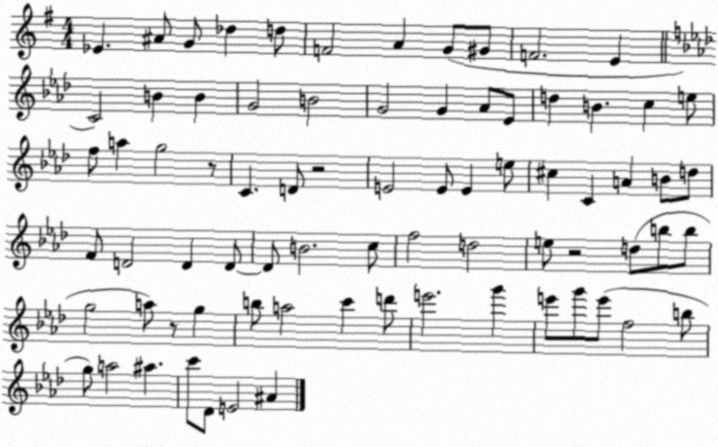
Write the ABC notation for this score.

X:1
T:
M:4/4
L:1/8
K:G
_E3 ^A G _d2 =d | =F4 A2 (G ^G | =F6 E2 ||
K:Ab
C4) =B2 =B2 | G4 =B4 | G4 G2 A E | =d2 =B3 c2 =e |
f =a2 g4 z | C3 =D z4 | =E4 =E =E2 =e | ^c2 =C2 =A2 =B =d |
F =D4 =D2 =D- | =D =B6 c | f4 =d4 | =e z4 (=d =b =b |
g4 =a) z g2 | =b =a4 c'2 =d' | =e'6 g'2 | =e' g' (=e' f4 =b |
g) =a4 ^a3 | c' D =E4 ^A2 |]